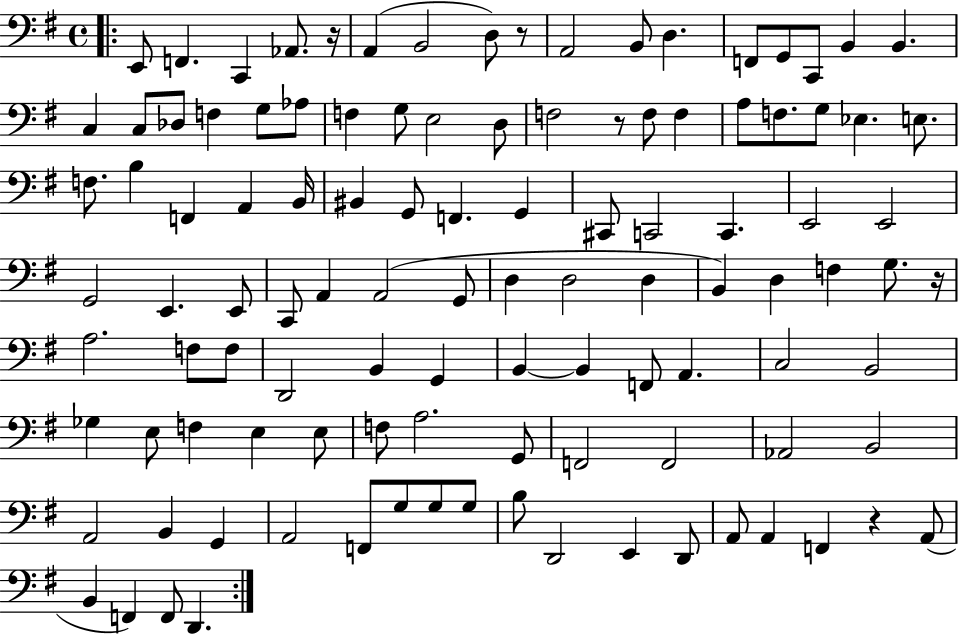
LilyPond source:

{
  \clef bass
  \time 4/4
  \defaultTimeSignature
  \key g \major
  \repeat volta 2 { \bar ".|:" e,8 f,4. c,4 aes,8. r16 | a,4( b,2 d8) r8 | a,2 b,8 d4. | f,8 g,8 c,8 b,4 b,4. | \break c4 c8 des8 f4 g8 aes8 | f4 g8 e2 d8 | f2 r8 f8 f4 | a8 f8. g8 ees4. e8. | \break f8. b4 f,4 a,4 b,16 | bis,4 g,8 f,4. g,4 | cis,8 c,2 c,4. | e,2 e,2 | \break g,2 e,4. e,8 | c,8 a,4 a,2( g,8 | d4 d2 d4 | b,4) d4 f4 g8. r16 | \break a2. f8 f8 | d,2 b,4 g,4 | b,4~ b,4 f,8 a,4. | c2 b,2 | \break ges4 e8 f4 e4 e8 | f8 a2. g,8 | f,2 f,2 | aes,2 b,2 | \break a,2 b,4 g,4 | a,2 f,8 g8 g8 g8 | b8 d,2 e,4 d,8 | a,8 a,4 f,4 r4 a,8( | \break b,4 f,4) f,8 d,4. | }
}